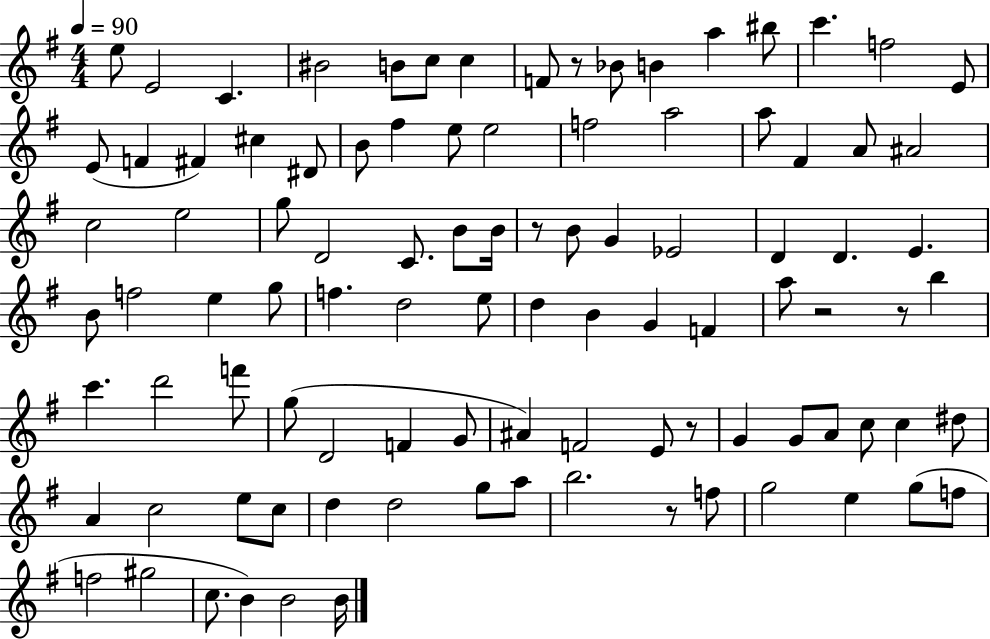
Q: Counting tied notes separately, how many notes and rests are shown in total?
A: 98